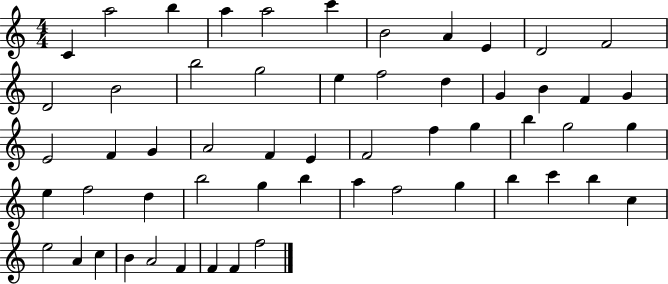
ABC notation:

X:1
T:
M:4/4
L:1/8
K:C
C2 a4 b2 | a2 a4 c'2 | B4 A2 E2 | D4 F4 |
D4 B4 | b4 g4 | e2 f4 d2 | G2 B2 F2 G2 |
E4 F2 G2 | A4 F2 E2 | F4 f2 g2 | b2 g4 g2 |
e2 f4 d2 | b4 g2 b2 | a2 f4 g2 | b2 c'2 b2 c2 |
e4 A2 c2 | B2 A4 F2 | F2 F2 f4 |]